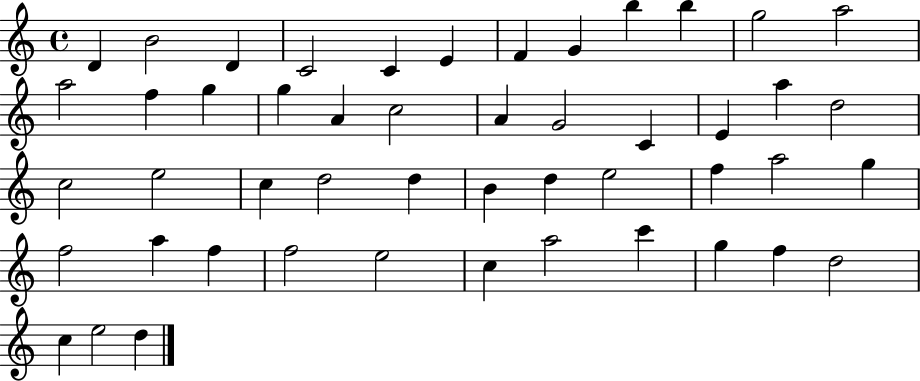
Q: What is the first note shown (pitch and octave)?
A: D4